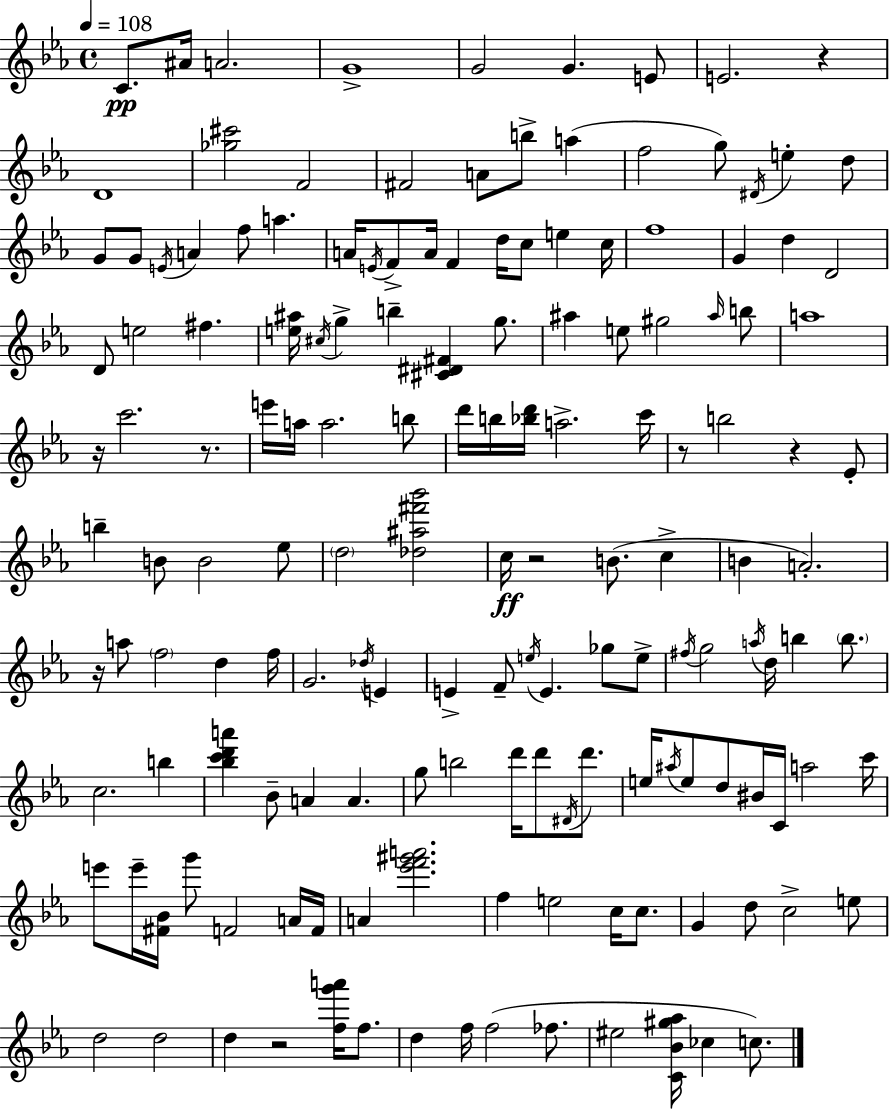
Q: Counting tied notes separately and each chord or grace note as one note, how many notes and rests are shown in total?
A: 154